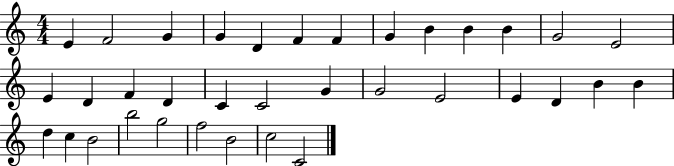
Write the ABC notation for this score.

X:1
T:
M:4/4
L:1/8
K:C
E2 F4 G2 | G2 D2 F2 F2 | G2 B2 B2 B2 | G4 E4 |
E2 D2 F2 D2 | C2 C4 G2 | G4 E4 | E2 D2 B2 B2 |
d2 c2 B4 | b4 g4 | f4 B4 | c4 C4 |]